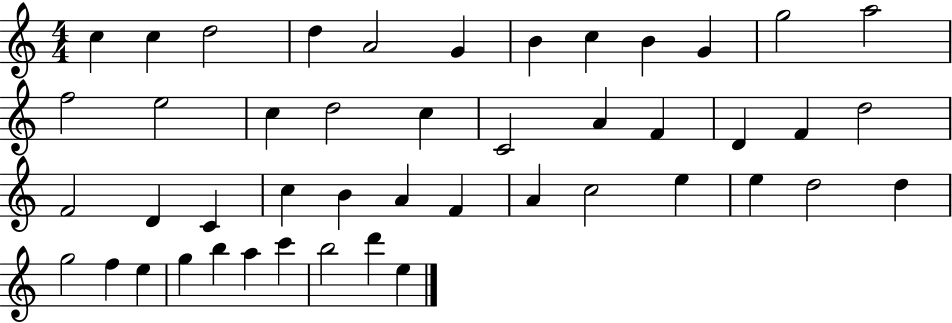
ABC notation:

X:1
T:
M:4/4
L:1/8
K:C
c2 c2 d4 | d2 A4 G2 | B2 c2 B2 G2 | g4 a4 |
f4 e4 | c2 d4 c2 | C4 A2 F2 | D2 F2 d4 |
F4 D2 C2 | c2 B2 A2 F2 | A2 c4 e2 | e2 d4 d2 |
g4 f2 e2 | g2 b2 a2 c'2 | b4 d'2 e2 |]